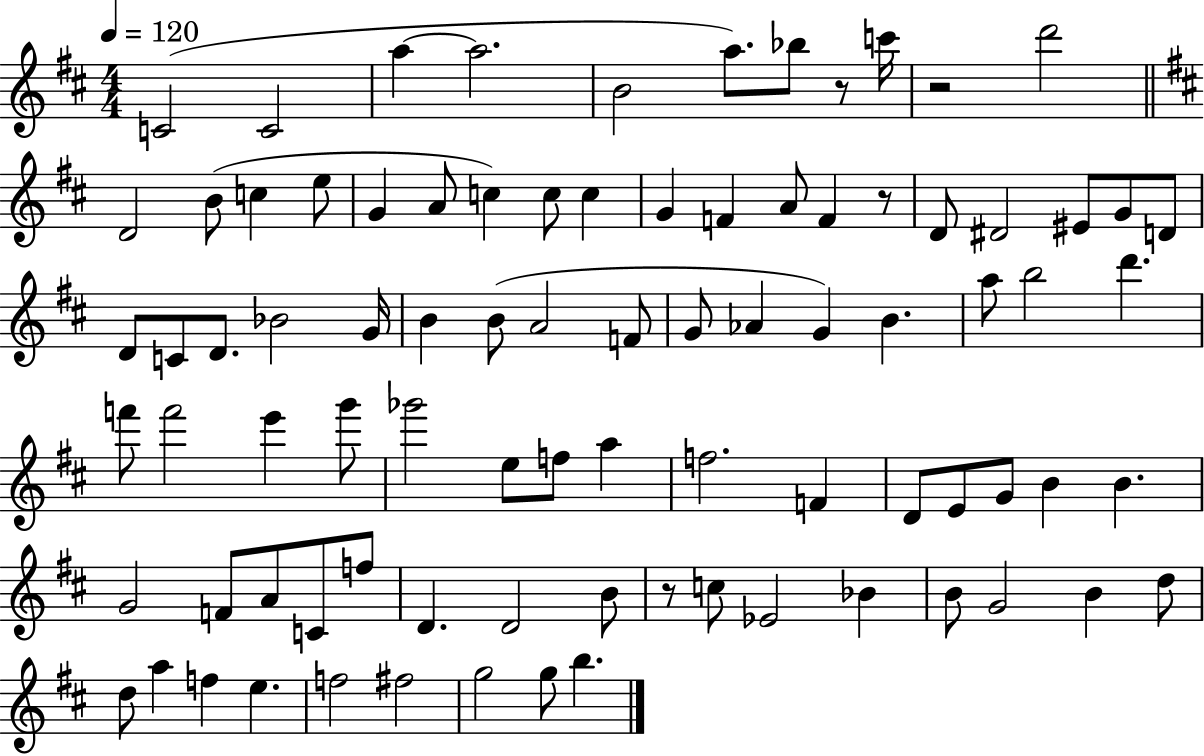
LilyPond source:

{
  \clef treble
  \numericTimeSignature
  \time 4/4
  \key d \major
  \tempo 4 = 120
  c'2( c'2 | a''4~ a''2. | b'2 a''8.) bes''8 r8 c'''16 | r2 d'''2 | \break \bar "||" \break \key d \major d'2 b'8( c''4 e''8 | g'4 a'8 c''4) c''8 c''4 | g'4 f'4 a'8 f'4 r8 | d'8 dis'2 eis'8 g'8 d'8 | \break d'8 c'8 d'8. bes'2 g'16 | b'4 b'8( a'2 f'8 | g'8 aes'4 g'4) b'4. | a''8 b''2 d'''4. | \break f'''8 f'''2 e'''4 g'''8 | ges'''2 e''8 f''8 a''4 | f''2. f'4 | d'8 e'8 g'8 b'4 b'4. | \break g'2 f'8 a'8 c'8 f''8 | d'4. d'2 b'8 | r8 c''8 ees'2 bes'4 | b'8 g'2 b'4 d''8 | \break d''8 a''4 f''4 e''4. | f''2 fis''2 | g''2 g''8 b''4. | \bar "|."
}